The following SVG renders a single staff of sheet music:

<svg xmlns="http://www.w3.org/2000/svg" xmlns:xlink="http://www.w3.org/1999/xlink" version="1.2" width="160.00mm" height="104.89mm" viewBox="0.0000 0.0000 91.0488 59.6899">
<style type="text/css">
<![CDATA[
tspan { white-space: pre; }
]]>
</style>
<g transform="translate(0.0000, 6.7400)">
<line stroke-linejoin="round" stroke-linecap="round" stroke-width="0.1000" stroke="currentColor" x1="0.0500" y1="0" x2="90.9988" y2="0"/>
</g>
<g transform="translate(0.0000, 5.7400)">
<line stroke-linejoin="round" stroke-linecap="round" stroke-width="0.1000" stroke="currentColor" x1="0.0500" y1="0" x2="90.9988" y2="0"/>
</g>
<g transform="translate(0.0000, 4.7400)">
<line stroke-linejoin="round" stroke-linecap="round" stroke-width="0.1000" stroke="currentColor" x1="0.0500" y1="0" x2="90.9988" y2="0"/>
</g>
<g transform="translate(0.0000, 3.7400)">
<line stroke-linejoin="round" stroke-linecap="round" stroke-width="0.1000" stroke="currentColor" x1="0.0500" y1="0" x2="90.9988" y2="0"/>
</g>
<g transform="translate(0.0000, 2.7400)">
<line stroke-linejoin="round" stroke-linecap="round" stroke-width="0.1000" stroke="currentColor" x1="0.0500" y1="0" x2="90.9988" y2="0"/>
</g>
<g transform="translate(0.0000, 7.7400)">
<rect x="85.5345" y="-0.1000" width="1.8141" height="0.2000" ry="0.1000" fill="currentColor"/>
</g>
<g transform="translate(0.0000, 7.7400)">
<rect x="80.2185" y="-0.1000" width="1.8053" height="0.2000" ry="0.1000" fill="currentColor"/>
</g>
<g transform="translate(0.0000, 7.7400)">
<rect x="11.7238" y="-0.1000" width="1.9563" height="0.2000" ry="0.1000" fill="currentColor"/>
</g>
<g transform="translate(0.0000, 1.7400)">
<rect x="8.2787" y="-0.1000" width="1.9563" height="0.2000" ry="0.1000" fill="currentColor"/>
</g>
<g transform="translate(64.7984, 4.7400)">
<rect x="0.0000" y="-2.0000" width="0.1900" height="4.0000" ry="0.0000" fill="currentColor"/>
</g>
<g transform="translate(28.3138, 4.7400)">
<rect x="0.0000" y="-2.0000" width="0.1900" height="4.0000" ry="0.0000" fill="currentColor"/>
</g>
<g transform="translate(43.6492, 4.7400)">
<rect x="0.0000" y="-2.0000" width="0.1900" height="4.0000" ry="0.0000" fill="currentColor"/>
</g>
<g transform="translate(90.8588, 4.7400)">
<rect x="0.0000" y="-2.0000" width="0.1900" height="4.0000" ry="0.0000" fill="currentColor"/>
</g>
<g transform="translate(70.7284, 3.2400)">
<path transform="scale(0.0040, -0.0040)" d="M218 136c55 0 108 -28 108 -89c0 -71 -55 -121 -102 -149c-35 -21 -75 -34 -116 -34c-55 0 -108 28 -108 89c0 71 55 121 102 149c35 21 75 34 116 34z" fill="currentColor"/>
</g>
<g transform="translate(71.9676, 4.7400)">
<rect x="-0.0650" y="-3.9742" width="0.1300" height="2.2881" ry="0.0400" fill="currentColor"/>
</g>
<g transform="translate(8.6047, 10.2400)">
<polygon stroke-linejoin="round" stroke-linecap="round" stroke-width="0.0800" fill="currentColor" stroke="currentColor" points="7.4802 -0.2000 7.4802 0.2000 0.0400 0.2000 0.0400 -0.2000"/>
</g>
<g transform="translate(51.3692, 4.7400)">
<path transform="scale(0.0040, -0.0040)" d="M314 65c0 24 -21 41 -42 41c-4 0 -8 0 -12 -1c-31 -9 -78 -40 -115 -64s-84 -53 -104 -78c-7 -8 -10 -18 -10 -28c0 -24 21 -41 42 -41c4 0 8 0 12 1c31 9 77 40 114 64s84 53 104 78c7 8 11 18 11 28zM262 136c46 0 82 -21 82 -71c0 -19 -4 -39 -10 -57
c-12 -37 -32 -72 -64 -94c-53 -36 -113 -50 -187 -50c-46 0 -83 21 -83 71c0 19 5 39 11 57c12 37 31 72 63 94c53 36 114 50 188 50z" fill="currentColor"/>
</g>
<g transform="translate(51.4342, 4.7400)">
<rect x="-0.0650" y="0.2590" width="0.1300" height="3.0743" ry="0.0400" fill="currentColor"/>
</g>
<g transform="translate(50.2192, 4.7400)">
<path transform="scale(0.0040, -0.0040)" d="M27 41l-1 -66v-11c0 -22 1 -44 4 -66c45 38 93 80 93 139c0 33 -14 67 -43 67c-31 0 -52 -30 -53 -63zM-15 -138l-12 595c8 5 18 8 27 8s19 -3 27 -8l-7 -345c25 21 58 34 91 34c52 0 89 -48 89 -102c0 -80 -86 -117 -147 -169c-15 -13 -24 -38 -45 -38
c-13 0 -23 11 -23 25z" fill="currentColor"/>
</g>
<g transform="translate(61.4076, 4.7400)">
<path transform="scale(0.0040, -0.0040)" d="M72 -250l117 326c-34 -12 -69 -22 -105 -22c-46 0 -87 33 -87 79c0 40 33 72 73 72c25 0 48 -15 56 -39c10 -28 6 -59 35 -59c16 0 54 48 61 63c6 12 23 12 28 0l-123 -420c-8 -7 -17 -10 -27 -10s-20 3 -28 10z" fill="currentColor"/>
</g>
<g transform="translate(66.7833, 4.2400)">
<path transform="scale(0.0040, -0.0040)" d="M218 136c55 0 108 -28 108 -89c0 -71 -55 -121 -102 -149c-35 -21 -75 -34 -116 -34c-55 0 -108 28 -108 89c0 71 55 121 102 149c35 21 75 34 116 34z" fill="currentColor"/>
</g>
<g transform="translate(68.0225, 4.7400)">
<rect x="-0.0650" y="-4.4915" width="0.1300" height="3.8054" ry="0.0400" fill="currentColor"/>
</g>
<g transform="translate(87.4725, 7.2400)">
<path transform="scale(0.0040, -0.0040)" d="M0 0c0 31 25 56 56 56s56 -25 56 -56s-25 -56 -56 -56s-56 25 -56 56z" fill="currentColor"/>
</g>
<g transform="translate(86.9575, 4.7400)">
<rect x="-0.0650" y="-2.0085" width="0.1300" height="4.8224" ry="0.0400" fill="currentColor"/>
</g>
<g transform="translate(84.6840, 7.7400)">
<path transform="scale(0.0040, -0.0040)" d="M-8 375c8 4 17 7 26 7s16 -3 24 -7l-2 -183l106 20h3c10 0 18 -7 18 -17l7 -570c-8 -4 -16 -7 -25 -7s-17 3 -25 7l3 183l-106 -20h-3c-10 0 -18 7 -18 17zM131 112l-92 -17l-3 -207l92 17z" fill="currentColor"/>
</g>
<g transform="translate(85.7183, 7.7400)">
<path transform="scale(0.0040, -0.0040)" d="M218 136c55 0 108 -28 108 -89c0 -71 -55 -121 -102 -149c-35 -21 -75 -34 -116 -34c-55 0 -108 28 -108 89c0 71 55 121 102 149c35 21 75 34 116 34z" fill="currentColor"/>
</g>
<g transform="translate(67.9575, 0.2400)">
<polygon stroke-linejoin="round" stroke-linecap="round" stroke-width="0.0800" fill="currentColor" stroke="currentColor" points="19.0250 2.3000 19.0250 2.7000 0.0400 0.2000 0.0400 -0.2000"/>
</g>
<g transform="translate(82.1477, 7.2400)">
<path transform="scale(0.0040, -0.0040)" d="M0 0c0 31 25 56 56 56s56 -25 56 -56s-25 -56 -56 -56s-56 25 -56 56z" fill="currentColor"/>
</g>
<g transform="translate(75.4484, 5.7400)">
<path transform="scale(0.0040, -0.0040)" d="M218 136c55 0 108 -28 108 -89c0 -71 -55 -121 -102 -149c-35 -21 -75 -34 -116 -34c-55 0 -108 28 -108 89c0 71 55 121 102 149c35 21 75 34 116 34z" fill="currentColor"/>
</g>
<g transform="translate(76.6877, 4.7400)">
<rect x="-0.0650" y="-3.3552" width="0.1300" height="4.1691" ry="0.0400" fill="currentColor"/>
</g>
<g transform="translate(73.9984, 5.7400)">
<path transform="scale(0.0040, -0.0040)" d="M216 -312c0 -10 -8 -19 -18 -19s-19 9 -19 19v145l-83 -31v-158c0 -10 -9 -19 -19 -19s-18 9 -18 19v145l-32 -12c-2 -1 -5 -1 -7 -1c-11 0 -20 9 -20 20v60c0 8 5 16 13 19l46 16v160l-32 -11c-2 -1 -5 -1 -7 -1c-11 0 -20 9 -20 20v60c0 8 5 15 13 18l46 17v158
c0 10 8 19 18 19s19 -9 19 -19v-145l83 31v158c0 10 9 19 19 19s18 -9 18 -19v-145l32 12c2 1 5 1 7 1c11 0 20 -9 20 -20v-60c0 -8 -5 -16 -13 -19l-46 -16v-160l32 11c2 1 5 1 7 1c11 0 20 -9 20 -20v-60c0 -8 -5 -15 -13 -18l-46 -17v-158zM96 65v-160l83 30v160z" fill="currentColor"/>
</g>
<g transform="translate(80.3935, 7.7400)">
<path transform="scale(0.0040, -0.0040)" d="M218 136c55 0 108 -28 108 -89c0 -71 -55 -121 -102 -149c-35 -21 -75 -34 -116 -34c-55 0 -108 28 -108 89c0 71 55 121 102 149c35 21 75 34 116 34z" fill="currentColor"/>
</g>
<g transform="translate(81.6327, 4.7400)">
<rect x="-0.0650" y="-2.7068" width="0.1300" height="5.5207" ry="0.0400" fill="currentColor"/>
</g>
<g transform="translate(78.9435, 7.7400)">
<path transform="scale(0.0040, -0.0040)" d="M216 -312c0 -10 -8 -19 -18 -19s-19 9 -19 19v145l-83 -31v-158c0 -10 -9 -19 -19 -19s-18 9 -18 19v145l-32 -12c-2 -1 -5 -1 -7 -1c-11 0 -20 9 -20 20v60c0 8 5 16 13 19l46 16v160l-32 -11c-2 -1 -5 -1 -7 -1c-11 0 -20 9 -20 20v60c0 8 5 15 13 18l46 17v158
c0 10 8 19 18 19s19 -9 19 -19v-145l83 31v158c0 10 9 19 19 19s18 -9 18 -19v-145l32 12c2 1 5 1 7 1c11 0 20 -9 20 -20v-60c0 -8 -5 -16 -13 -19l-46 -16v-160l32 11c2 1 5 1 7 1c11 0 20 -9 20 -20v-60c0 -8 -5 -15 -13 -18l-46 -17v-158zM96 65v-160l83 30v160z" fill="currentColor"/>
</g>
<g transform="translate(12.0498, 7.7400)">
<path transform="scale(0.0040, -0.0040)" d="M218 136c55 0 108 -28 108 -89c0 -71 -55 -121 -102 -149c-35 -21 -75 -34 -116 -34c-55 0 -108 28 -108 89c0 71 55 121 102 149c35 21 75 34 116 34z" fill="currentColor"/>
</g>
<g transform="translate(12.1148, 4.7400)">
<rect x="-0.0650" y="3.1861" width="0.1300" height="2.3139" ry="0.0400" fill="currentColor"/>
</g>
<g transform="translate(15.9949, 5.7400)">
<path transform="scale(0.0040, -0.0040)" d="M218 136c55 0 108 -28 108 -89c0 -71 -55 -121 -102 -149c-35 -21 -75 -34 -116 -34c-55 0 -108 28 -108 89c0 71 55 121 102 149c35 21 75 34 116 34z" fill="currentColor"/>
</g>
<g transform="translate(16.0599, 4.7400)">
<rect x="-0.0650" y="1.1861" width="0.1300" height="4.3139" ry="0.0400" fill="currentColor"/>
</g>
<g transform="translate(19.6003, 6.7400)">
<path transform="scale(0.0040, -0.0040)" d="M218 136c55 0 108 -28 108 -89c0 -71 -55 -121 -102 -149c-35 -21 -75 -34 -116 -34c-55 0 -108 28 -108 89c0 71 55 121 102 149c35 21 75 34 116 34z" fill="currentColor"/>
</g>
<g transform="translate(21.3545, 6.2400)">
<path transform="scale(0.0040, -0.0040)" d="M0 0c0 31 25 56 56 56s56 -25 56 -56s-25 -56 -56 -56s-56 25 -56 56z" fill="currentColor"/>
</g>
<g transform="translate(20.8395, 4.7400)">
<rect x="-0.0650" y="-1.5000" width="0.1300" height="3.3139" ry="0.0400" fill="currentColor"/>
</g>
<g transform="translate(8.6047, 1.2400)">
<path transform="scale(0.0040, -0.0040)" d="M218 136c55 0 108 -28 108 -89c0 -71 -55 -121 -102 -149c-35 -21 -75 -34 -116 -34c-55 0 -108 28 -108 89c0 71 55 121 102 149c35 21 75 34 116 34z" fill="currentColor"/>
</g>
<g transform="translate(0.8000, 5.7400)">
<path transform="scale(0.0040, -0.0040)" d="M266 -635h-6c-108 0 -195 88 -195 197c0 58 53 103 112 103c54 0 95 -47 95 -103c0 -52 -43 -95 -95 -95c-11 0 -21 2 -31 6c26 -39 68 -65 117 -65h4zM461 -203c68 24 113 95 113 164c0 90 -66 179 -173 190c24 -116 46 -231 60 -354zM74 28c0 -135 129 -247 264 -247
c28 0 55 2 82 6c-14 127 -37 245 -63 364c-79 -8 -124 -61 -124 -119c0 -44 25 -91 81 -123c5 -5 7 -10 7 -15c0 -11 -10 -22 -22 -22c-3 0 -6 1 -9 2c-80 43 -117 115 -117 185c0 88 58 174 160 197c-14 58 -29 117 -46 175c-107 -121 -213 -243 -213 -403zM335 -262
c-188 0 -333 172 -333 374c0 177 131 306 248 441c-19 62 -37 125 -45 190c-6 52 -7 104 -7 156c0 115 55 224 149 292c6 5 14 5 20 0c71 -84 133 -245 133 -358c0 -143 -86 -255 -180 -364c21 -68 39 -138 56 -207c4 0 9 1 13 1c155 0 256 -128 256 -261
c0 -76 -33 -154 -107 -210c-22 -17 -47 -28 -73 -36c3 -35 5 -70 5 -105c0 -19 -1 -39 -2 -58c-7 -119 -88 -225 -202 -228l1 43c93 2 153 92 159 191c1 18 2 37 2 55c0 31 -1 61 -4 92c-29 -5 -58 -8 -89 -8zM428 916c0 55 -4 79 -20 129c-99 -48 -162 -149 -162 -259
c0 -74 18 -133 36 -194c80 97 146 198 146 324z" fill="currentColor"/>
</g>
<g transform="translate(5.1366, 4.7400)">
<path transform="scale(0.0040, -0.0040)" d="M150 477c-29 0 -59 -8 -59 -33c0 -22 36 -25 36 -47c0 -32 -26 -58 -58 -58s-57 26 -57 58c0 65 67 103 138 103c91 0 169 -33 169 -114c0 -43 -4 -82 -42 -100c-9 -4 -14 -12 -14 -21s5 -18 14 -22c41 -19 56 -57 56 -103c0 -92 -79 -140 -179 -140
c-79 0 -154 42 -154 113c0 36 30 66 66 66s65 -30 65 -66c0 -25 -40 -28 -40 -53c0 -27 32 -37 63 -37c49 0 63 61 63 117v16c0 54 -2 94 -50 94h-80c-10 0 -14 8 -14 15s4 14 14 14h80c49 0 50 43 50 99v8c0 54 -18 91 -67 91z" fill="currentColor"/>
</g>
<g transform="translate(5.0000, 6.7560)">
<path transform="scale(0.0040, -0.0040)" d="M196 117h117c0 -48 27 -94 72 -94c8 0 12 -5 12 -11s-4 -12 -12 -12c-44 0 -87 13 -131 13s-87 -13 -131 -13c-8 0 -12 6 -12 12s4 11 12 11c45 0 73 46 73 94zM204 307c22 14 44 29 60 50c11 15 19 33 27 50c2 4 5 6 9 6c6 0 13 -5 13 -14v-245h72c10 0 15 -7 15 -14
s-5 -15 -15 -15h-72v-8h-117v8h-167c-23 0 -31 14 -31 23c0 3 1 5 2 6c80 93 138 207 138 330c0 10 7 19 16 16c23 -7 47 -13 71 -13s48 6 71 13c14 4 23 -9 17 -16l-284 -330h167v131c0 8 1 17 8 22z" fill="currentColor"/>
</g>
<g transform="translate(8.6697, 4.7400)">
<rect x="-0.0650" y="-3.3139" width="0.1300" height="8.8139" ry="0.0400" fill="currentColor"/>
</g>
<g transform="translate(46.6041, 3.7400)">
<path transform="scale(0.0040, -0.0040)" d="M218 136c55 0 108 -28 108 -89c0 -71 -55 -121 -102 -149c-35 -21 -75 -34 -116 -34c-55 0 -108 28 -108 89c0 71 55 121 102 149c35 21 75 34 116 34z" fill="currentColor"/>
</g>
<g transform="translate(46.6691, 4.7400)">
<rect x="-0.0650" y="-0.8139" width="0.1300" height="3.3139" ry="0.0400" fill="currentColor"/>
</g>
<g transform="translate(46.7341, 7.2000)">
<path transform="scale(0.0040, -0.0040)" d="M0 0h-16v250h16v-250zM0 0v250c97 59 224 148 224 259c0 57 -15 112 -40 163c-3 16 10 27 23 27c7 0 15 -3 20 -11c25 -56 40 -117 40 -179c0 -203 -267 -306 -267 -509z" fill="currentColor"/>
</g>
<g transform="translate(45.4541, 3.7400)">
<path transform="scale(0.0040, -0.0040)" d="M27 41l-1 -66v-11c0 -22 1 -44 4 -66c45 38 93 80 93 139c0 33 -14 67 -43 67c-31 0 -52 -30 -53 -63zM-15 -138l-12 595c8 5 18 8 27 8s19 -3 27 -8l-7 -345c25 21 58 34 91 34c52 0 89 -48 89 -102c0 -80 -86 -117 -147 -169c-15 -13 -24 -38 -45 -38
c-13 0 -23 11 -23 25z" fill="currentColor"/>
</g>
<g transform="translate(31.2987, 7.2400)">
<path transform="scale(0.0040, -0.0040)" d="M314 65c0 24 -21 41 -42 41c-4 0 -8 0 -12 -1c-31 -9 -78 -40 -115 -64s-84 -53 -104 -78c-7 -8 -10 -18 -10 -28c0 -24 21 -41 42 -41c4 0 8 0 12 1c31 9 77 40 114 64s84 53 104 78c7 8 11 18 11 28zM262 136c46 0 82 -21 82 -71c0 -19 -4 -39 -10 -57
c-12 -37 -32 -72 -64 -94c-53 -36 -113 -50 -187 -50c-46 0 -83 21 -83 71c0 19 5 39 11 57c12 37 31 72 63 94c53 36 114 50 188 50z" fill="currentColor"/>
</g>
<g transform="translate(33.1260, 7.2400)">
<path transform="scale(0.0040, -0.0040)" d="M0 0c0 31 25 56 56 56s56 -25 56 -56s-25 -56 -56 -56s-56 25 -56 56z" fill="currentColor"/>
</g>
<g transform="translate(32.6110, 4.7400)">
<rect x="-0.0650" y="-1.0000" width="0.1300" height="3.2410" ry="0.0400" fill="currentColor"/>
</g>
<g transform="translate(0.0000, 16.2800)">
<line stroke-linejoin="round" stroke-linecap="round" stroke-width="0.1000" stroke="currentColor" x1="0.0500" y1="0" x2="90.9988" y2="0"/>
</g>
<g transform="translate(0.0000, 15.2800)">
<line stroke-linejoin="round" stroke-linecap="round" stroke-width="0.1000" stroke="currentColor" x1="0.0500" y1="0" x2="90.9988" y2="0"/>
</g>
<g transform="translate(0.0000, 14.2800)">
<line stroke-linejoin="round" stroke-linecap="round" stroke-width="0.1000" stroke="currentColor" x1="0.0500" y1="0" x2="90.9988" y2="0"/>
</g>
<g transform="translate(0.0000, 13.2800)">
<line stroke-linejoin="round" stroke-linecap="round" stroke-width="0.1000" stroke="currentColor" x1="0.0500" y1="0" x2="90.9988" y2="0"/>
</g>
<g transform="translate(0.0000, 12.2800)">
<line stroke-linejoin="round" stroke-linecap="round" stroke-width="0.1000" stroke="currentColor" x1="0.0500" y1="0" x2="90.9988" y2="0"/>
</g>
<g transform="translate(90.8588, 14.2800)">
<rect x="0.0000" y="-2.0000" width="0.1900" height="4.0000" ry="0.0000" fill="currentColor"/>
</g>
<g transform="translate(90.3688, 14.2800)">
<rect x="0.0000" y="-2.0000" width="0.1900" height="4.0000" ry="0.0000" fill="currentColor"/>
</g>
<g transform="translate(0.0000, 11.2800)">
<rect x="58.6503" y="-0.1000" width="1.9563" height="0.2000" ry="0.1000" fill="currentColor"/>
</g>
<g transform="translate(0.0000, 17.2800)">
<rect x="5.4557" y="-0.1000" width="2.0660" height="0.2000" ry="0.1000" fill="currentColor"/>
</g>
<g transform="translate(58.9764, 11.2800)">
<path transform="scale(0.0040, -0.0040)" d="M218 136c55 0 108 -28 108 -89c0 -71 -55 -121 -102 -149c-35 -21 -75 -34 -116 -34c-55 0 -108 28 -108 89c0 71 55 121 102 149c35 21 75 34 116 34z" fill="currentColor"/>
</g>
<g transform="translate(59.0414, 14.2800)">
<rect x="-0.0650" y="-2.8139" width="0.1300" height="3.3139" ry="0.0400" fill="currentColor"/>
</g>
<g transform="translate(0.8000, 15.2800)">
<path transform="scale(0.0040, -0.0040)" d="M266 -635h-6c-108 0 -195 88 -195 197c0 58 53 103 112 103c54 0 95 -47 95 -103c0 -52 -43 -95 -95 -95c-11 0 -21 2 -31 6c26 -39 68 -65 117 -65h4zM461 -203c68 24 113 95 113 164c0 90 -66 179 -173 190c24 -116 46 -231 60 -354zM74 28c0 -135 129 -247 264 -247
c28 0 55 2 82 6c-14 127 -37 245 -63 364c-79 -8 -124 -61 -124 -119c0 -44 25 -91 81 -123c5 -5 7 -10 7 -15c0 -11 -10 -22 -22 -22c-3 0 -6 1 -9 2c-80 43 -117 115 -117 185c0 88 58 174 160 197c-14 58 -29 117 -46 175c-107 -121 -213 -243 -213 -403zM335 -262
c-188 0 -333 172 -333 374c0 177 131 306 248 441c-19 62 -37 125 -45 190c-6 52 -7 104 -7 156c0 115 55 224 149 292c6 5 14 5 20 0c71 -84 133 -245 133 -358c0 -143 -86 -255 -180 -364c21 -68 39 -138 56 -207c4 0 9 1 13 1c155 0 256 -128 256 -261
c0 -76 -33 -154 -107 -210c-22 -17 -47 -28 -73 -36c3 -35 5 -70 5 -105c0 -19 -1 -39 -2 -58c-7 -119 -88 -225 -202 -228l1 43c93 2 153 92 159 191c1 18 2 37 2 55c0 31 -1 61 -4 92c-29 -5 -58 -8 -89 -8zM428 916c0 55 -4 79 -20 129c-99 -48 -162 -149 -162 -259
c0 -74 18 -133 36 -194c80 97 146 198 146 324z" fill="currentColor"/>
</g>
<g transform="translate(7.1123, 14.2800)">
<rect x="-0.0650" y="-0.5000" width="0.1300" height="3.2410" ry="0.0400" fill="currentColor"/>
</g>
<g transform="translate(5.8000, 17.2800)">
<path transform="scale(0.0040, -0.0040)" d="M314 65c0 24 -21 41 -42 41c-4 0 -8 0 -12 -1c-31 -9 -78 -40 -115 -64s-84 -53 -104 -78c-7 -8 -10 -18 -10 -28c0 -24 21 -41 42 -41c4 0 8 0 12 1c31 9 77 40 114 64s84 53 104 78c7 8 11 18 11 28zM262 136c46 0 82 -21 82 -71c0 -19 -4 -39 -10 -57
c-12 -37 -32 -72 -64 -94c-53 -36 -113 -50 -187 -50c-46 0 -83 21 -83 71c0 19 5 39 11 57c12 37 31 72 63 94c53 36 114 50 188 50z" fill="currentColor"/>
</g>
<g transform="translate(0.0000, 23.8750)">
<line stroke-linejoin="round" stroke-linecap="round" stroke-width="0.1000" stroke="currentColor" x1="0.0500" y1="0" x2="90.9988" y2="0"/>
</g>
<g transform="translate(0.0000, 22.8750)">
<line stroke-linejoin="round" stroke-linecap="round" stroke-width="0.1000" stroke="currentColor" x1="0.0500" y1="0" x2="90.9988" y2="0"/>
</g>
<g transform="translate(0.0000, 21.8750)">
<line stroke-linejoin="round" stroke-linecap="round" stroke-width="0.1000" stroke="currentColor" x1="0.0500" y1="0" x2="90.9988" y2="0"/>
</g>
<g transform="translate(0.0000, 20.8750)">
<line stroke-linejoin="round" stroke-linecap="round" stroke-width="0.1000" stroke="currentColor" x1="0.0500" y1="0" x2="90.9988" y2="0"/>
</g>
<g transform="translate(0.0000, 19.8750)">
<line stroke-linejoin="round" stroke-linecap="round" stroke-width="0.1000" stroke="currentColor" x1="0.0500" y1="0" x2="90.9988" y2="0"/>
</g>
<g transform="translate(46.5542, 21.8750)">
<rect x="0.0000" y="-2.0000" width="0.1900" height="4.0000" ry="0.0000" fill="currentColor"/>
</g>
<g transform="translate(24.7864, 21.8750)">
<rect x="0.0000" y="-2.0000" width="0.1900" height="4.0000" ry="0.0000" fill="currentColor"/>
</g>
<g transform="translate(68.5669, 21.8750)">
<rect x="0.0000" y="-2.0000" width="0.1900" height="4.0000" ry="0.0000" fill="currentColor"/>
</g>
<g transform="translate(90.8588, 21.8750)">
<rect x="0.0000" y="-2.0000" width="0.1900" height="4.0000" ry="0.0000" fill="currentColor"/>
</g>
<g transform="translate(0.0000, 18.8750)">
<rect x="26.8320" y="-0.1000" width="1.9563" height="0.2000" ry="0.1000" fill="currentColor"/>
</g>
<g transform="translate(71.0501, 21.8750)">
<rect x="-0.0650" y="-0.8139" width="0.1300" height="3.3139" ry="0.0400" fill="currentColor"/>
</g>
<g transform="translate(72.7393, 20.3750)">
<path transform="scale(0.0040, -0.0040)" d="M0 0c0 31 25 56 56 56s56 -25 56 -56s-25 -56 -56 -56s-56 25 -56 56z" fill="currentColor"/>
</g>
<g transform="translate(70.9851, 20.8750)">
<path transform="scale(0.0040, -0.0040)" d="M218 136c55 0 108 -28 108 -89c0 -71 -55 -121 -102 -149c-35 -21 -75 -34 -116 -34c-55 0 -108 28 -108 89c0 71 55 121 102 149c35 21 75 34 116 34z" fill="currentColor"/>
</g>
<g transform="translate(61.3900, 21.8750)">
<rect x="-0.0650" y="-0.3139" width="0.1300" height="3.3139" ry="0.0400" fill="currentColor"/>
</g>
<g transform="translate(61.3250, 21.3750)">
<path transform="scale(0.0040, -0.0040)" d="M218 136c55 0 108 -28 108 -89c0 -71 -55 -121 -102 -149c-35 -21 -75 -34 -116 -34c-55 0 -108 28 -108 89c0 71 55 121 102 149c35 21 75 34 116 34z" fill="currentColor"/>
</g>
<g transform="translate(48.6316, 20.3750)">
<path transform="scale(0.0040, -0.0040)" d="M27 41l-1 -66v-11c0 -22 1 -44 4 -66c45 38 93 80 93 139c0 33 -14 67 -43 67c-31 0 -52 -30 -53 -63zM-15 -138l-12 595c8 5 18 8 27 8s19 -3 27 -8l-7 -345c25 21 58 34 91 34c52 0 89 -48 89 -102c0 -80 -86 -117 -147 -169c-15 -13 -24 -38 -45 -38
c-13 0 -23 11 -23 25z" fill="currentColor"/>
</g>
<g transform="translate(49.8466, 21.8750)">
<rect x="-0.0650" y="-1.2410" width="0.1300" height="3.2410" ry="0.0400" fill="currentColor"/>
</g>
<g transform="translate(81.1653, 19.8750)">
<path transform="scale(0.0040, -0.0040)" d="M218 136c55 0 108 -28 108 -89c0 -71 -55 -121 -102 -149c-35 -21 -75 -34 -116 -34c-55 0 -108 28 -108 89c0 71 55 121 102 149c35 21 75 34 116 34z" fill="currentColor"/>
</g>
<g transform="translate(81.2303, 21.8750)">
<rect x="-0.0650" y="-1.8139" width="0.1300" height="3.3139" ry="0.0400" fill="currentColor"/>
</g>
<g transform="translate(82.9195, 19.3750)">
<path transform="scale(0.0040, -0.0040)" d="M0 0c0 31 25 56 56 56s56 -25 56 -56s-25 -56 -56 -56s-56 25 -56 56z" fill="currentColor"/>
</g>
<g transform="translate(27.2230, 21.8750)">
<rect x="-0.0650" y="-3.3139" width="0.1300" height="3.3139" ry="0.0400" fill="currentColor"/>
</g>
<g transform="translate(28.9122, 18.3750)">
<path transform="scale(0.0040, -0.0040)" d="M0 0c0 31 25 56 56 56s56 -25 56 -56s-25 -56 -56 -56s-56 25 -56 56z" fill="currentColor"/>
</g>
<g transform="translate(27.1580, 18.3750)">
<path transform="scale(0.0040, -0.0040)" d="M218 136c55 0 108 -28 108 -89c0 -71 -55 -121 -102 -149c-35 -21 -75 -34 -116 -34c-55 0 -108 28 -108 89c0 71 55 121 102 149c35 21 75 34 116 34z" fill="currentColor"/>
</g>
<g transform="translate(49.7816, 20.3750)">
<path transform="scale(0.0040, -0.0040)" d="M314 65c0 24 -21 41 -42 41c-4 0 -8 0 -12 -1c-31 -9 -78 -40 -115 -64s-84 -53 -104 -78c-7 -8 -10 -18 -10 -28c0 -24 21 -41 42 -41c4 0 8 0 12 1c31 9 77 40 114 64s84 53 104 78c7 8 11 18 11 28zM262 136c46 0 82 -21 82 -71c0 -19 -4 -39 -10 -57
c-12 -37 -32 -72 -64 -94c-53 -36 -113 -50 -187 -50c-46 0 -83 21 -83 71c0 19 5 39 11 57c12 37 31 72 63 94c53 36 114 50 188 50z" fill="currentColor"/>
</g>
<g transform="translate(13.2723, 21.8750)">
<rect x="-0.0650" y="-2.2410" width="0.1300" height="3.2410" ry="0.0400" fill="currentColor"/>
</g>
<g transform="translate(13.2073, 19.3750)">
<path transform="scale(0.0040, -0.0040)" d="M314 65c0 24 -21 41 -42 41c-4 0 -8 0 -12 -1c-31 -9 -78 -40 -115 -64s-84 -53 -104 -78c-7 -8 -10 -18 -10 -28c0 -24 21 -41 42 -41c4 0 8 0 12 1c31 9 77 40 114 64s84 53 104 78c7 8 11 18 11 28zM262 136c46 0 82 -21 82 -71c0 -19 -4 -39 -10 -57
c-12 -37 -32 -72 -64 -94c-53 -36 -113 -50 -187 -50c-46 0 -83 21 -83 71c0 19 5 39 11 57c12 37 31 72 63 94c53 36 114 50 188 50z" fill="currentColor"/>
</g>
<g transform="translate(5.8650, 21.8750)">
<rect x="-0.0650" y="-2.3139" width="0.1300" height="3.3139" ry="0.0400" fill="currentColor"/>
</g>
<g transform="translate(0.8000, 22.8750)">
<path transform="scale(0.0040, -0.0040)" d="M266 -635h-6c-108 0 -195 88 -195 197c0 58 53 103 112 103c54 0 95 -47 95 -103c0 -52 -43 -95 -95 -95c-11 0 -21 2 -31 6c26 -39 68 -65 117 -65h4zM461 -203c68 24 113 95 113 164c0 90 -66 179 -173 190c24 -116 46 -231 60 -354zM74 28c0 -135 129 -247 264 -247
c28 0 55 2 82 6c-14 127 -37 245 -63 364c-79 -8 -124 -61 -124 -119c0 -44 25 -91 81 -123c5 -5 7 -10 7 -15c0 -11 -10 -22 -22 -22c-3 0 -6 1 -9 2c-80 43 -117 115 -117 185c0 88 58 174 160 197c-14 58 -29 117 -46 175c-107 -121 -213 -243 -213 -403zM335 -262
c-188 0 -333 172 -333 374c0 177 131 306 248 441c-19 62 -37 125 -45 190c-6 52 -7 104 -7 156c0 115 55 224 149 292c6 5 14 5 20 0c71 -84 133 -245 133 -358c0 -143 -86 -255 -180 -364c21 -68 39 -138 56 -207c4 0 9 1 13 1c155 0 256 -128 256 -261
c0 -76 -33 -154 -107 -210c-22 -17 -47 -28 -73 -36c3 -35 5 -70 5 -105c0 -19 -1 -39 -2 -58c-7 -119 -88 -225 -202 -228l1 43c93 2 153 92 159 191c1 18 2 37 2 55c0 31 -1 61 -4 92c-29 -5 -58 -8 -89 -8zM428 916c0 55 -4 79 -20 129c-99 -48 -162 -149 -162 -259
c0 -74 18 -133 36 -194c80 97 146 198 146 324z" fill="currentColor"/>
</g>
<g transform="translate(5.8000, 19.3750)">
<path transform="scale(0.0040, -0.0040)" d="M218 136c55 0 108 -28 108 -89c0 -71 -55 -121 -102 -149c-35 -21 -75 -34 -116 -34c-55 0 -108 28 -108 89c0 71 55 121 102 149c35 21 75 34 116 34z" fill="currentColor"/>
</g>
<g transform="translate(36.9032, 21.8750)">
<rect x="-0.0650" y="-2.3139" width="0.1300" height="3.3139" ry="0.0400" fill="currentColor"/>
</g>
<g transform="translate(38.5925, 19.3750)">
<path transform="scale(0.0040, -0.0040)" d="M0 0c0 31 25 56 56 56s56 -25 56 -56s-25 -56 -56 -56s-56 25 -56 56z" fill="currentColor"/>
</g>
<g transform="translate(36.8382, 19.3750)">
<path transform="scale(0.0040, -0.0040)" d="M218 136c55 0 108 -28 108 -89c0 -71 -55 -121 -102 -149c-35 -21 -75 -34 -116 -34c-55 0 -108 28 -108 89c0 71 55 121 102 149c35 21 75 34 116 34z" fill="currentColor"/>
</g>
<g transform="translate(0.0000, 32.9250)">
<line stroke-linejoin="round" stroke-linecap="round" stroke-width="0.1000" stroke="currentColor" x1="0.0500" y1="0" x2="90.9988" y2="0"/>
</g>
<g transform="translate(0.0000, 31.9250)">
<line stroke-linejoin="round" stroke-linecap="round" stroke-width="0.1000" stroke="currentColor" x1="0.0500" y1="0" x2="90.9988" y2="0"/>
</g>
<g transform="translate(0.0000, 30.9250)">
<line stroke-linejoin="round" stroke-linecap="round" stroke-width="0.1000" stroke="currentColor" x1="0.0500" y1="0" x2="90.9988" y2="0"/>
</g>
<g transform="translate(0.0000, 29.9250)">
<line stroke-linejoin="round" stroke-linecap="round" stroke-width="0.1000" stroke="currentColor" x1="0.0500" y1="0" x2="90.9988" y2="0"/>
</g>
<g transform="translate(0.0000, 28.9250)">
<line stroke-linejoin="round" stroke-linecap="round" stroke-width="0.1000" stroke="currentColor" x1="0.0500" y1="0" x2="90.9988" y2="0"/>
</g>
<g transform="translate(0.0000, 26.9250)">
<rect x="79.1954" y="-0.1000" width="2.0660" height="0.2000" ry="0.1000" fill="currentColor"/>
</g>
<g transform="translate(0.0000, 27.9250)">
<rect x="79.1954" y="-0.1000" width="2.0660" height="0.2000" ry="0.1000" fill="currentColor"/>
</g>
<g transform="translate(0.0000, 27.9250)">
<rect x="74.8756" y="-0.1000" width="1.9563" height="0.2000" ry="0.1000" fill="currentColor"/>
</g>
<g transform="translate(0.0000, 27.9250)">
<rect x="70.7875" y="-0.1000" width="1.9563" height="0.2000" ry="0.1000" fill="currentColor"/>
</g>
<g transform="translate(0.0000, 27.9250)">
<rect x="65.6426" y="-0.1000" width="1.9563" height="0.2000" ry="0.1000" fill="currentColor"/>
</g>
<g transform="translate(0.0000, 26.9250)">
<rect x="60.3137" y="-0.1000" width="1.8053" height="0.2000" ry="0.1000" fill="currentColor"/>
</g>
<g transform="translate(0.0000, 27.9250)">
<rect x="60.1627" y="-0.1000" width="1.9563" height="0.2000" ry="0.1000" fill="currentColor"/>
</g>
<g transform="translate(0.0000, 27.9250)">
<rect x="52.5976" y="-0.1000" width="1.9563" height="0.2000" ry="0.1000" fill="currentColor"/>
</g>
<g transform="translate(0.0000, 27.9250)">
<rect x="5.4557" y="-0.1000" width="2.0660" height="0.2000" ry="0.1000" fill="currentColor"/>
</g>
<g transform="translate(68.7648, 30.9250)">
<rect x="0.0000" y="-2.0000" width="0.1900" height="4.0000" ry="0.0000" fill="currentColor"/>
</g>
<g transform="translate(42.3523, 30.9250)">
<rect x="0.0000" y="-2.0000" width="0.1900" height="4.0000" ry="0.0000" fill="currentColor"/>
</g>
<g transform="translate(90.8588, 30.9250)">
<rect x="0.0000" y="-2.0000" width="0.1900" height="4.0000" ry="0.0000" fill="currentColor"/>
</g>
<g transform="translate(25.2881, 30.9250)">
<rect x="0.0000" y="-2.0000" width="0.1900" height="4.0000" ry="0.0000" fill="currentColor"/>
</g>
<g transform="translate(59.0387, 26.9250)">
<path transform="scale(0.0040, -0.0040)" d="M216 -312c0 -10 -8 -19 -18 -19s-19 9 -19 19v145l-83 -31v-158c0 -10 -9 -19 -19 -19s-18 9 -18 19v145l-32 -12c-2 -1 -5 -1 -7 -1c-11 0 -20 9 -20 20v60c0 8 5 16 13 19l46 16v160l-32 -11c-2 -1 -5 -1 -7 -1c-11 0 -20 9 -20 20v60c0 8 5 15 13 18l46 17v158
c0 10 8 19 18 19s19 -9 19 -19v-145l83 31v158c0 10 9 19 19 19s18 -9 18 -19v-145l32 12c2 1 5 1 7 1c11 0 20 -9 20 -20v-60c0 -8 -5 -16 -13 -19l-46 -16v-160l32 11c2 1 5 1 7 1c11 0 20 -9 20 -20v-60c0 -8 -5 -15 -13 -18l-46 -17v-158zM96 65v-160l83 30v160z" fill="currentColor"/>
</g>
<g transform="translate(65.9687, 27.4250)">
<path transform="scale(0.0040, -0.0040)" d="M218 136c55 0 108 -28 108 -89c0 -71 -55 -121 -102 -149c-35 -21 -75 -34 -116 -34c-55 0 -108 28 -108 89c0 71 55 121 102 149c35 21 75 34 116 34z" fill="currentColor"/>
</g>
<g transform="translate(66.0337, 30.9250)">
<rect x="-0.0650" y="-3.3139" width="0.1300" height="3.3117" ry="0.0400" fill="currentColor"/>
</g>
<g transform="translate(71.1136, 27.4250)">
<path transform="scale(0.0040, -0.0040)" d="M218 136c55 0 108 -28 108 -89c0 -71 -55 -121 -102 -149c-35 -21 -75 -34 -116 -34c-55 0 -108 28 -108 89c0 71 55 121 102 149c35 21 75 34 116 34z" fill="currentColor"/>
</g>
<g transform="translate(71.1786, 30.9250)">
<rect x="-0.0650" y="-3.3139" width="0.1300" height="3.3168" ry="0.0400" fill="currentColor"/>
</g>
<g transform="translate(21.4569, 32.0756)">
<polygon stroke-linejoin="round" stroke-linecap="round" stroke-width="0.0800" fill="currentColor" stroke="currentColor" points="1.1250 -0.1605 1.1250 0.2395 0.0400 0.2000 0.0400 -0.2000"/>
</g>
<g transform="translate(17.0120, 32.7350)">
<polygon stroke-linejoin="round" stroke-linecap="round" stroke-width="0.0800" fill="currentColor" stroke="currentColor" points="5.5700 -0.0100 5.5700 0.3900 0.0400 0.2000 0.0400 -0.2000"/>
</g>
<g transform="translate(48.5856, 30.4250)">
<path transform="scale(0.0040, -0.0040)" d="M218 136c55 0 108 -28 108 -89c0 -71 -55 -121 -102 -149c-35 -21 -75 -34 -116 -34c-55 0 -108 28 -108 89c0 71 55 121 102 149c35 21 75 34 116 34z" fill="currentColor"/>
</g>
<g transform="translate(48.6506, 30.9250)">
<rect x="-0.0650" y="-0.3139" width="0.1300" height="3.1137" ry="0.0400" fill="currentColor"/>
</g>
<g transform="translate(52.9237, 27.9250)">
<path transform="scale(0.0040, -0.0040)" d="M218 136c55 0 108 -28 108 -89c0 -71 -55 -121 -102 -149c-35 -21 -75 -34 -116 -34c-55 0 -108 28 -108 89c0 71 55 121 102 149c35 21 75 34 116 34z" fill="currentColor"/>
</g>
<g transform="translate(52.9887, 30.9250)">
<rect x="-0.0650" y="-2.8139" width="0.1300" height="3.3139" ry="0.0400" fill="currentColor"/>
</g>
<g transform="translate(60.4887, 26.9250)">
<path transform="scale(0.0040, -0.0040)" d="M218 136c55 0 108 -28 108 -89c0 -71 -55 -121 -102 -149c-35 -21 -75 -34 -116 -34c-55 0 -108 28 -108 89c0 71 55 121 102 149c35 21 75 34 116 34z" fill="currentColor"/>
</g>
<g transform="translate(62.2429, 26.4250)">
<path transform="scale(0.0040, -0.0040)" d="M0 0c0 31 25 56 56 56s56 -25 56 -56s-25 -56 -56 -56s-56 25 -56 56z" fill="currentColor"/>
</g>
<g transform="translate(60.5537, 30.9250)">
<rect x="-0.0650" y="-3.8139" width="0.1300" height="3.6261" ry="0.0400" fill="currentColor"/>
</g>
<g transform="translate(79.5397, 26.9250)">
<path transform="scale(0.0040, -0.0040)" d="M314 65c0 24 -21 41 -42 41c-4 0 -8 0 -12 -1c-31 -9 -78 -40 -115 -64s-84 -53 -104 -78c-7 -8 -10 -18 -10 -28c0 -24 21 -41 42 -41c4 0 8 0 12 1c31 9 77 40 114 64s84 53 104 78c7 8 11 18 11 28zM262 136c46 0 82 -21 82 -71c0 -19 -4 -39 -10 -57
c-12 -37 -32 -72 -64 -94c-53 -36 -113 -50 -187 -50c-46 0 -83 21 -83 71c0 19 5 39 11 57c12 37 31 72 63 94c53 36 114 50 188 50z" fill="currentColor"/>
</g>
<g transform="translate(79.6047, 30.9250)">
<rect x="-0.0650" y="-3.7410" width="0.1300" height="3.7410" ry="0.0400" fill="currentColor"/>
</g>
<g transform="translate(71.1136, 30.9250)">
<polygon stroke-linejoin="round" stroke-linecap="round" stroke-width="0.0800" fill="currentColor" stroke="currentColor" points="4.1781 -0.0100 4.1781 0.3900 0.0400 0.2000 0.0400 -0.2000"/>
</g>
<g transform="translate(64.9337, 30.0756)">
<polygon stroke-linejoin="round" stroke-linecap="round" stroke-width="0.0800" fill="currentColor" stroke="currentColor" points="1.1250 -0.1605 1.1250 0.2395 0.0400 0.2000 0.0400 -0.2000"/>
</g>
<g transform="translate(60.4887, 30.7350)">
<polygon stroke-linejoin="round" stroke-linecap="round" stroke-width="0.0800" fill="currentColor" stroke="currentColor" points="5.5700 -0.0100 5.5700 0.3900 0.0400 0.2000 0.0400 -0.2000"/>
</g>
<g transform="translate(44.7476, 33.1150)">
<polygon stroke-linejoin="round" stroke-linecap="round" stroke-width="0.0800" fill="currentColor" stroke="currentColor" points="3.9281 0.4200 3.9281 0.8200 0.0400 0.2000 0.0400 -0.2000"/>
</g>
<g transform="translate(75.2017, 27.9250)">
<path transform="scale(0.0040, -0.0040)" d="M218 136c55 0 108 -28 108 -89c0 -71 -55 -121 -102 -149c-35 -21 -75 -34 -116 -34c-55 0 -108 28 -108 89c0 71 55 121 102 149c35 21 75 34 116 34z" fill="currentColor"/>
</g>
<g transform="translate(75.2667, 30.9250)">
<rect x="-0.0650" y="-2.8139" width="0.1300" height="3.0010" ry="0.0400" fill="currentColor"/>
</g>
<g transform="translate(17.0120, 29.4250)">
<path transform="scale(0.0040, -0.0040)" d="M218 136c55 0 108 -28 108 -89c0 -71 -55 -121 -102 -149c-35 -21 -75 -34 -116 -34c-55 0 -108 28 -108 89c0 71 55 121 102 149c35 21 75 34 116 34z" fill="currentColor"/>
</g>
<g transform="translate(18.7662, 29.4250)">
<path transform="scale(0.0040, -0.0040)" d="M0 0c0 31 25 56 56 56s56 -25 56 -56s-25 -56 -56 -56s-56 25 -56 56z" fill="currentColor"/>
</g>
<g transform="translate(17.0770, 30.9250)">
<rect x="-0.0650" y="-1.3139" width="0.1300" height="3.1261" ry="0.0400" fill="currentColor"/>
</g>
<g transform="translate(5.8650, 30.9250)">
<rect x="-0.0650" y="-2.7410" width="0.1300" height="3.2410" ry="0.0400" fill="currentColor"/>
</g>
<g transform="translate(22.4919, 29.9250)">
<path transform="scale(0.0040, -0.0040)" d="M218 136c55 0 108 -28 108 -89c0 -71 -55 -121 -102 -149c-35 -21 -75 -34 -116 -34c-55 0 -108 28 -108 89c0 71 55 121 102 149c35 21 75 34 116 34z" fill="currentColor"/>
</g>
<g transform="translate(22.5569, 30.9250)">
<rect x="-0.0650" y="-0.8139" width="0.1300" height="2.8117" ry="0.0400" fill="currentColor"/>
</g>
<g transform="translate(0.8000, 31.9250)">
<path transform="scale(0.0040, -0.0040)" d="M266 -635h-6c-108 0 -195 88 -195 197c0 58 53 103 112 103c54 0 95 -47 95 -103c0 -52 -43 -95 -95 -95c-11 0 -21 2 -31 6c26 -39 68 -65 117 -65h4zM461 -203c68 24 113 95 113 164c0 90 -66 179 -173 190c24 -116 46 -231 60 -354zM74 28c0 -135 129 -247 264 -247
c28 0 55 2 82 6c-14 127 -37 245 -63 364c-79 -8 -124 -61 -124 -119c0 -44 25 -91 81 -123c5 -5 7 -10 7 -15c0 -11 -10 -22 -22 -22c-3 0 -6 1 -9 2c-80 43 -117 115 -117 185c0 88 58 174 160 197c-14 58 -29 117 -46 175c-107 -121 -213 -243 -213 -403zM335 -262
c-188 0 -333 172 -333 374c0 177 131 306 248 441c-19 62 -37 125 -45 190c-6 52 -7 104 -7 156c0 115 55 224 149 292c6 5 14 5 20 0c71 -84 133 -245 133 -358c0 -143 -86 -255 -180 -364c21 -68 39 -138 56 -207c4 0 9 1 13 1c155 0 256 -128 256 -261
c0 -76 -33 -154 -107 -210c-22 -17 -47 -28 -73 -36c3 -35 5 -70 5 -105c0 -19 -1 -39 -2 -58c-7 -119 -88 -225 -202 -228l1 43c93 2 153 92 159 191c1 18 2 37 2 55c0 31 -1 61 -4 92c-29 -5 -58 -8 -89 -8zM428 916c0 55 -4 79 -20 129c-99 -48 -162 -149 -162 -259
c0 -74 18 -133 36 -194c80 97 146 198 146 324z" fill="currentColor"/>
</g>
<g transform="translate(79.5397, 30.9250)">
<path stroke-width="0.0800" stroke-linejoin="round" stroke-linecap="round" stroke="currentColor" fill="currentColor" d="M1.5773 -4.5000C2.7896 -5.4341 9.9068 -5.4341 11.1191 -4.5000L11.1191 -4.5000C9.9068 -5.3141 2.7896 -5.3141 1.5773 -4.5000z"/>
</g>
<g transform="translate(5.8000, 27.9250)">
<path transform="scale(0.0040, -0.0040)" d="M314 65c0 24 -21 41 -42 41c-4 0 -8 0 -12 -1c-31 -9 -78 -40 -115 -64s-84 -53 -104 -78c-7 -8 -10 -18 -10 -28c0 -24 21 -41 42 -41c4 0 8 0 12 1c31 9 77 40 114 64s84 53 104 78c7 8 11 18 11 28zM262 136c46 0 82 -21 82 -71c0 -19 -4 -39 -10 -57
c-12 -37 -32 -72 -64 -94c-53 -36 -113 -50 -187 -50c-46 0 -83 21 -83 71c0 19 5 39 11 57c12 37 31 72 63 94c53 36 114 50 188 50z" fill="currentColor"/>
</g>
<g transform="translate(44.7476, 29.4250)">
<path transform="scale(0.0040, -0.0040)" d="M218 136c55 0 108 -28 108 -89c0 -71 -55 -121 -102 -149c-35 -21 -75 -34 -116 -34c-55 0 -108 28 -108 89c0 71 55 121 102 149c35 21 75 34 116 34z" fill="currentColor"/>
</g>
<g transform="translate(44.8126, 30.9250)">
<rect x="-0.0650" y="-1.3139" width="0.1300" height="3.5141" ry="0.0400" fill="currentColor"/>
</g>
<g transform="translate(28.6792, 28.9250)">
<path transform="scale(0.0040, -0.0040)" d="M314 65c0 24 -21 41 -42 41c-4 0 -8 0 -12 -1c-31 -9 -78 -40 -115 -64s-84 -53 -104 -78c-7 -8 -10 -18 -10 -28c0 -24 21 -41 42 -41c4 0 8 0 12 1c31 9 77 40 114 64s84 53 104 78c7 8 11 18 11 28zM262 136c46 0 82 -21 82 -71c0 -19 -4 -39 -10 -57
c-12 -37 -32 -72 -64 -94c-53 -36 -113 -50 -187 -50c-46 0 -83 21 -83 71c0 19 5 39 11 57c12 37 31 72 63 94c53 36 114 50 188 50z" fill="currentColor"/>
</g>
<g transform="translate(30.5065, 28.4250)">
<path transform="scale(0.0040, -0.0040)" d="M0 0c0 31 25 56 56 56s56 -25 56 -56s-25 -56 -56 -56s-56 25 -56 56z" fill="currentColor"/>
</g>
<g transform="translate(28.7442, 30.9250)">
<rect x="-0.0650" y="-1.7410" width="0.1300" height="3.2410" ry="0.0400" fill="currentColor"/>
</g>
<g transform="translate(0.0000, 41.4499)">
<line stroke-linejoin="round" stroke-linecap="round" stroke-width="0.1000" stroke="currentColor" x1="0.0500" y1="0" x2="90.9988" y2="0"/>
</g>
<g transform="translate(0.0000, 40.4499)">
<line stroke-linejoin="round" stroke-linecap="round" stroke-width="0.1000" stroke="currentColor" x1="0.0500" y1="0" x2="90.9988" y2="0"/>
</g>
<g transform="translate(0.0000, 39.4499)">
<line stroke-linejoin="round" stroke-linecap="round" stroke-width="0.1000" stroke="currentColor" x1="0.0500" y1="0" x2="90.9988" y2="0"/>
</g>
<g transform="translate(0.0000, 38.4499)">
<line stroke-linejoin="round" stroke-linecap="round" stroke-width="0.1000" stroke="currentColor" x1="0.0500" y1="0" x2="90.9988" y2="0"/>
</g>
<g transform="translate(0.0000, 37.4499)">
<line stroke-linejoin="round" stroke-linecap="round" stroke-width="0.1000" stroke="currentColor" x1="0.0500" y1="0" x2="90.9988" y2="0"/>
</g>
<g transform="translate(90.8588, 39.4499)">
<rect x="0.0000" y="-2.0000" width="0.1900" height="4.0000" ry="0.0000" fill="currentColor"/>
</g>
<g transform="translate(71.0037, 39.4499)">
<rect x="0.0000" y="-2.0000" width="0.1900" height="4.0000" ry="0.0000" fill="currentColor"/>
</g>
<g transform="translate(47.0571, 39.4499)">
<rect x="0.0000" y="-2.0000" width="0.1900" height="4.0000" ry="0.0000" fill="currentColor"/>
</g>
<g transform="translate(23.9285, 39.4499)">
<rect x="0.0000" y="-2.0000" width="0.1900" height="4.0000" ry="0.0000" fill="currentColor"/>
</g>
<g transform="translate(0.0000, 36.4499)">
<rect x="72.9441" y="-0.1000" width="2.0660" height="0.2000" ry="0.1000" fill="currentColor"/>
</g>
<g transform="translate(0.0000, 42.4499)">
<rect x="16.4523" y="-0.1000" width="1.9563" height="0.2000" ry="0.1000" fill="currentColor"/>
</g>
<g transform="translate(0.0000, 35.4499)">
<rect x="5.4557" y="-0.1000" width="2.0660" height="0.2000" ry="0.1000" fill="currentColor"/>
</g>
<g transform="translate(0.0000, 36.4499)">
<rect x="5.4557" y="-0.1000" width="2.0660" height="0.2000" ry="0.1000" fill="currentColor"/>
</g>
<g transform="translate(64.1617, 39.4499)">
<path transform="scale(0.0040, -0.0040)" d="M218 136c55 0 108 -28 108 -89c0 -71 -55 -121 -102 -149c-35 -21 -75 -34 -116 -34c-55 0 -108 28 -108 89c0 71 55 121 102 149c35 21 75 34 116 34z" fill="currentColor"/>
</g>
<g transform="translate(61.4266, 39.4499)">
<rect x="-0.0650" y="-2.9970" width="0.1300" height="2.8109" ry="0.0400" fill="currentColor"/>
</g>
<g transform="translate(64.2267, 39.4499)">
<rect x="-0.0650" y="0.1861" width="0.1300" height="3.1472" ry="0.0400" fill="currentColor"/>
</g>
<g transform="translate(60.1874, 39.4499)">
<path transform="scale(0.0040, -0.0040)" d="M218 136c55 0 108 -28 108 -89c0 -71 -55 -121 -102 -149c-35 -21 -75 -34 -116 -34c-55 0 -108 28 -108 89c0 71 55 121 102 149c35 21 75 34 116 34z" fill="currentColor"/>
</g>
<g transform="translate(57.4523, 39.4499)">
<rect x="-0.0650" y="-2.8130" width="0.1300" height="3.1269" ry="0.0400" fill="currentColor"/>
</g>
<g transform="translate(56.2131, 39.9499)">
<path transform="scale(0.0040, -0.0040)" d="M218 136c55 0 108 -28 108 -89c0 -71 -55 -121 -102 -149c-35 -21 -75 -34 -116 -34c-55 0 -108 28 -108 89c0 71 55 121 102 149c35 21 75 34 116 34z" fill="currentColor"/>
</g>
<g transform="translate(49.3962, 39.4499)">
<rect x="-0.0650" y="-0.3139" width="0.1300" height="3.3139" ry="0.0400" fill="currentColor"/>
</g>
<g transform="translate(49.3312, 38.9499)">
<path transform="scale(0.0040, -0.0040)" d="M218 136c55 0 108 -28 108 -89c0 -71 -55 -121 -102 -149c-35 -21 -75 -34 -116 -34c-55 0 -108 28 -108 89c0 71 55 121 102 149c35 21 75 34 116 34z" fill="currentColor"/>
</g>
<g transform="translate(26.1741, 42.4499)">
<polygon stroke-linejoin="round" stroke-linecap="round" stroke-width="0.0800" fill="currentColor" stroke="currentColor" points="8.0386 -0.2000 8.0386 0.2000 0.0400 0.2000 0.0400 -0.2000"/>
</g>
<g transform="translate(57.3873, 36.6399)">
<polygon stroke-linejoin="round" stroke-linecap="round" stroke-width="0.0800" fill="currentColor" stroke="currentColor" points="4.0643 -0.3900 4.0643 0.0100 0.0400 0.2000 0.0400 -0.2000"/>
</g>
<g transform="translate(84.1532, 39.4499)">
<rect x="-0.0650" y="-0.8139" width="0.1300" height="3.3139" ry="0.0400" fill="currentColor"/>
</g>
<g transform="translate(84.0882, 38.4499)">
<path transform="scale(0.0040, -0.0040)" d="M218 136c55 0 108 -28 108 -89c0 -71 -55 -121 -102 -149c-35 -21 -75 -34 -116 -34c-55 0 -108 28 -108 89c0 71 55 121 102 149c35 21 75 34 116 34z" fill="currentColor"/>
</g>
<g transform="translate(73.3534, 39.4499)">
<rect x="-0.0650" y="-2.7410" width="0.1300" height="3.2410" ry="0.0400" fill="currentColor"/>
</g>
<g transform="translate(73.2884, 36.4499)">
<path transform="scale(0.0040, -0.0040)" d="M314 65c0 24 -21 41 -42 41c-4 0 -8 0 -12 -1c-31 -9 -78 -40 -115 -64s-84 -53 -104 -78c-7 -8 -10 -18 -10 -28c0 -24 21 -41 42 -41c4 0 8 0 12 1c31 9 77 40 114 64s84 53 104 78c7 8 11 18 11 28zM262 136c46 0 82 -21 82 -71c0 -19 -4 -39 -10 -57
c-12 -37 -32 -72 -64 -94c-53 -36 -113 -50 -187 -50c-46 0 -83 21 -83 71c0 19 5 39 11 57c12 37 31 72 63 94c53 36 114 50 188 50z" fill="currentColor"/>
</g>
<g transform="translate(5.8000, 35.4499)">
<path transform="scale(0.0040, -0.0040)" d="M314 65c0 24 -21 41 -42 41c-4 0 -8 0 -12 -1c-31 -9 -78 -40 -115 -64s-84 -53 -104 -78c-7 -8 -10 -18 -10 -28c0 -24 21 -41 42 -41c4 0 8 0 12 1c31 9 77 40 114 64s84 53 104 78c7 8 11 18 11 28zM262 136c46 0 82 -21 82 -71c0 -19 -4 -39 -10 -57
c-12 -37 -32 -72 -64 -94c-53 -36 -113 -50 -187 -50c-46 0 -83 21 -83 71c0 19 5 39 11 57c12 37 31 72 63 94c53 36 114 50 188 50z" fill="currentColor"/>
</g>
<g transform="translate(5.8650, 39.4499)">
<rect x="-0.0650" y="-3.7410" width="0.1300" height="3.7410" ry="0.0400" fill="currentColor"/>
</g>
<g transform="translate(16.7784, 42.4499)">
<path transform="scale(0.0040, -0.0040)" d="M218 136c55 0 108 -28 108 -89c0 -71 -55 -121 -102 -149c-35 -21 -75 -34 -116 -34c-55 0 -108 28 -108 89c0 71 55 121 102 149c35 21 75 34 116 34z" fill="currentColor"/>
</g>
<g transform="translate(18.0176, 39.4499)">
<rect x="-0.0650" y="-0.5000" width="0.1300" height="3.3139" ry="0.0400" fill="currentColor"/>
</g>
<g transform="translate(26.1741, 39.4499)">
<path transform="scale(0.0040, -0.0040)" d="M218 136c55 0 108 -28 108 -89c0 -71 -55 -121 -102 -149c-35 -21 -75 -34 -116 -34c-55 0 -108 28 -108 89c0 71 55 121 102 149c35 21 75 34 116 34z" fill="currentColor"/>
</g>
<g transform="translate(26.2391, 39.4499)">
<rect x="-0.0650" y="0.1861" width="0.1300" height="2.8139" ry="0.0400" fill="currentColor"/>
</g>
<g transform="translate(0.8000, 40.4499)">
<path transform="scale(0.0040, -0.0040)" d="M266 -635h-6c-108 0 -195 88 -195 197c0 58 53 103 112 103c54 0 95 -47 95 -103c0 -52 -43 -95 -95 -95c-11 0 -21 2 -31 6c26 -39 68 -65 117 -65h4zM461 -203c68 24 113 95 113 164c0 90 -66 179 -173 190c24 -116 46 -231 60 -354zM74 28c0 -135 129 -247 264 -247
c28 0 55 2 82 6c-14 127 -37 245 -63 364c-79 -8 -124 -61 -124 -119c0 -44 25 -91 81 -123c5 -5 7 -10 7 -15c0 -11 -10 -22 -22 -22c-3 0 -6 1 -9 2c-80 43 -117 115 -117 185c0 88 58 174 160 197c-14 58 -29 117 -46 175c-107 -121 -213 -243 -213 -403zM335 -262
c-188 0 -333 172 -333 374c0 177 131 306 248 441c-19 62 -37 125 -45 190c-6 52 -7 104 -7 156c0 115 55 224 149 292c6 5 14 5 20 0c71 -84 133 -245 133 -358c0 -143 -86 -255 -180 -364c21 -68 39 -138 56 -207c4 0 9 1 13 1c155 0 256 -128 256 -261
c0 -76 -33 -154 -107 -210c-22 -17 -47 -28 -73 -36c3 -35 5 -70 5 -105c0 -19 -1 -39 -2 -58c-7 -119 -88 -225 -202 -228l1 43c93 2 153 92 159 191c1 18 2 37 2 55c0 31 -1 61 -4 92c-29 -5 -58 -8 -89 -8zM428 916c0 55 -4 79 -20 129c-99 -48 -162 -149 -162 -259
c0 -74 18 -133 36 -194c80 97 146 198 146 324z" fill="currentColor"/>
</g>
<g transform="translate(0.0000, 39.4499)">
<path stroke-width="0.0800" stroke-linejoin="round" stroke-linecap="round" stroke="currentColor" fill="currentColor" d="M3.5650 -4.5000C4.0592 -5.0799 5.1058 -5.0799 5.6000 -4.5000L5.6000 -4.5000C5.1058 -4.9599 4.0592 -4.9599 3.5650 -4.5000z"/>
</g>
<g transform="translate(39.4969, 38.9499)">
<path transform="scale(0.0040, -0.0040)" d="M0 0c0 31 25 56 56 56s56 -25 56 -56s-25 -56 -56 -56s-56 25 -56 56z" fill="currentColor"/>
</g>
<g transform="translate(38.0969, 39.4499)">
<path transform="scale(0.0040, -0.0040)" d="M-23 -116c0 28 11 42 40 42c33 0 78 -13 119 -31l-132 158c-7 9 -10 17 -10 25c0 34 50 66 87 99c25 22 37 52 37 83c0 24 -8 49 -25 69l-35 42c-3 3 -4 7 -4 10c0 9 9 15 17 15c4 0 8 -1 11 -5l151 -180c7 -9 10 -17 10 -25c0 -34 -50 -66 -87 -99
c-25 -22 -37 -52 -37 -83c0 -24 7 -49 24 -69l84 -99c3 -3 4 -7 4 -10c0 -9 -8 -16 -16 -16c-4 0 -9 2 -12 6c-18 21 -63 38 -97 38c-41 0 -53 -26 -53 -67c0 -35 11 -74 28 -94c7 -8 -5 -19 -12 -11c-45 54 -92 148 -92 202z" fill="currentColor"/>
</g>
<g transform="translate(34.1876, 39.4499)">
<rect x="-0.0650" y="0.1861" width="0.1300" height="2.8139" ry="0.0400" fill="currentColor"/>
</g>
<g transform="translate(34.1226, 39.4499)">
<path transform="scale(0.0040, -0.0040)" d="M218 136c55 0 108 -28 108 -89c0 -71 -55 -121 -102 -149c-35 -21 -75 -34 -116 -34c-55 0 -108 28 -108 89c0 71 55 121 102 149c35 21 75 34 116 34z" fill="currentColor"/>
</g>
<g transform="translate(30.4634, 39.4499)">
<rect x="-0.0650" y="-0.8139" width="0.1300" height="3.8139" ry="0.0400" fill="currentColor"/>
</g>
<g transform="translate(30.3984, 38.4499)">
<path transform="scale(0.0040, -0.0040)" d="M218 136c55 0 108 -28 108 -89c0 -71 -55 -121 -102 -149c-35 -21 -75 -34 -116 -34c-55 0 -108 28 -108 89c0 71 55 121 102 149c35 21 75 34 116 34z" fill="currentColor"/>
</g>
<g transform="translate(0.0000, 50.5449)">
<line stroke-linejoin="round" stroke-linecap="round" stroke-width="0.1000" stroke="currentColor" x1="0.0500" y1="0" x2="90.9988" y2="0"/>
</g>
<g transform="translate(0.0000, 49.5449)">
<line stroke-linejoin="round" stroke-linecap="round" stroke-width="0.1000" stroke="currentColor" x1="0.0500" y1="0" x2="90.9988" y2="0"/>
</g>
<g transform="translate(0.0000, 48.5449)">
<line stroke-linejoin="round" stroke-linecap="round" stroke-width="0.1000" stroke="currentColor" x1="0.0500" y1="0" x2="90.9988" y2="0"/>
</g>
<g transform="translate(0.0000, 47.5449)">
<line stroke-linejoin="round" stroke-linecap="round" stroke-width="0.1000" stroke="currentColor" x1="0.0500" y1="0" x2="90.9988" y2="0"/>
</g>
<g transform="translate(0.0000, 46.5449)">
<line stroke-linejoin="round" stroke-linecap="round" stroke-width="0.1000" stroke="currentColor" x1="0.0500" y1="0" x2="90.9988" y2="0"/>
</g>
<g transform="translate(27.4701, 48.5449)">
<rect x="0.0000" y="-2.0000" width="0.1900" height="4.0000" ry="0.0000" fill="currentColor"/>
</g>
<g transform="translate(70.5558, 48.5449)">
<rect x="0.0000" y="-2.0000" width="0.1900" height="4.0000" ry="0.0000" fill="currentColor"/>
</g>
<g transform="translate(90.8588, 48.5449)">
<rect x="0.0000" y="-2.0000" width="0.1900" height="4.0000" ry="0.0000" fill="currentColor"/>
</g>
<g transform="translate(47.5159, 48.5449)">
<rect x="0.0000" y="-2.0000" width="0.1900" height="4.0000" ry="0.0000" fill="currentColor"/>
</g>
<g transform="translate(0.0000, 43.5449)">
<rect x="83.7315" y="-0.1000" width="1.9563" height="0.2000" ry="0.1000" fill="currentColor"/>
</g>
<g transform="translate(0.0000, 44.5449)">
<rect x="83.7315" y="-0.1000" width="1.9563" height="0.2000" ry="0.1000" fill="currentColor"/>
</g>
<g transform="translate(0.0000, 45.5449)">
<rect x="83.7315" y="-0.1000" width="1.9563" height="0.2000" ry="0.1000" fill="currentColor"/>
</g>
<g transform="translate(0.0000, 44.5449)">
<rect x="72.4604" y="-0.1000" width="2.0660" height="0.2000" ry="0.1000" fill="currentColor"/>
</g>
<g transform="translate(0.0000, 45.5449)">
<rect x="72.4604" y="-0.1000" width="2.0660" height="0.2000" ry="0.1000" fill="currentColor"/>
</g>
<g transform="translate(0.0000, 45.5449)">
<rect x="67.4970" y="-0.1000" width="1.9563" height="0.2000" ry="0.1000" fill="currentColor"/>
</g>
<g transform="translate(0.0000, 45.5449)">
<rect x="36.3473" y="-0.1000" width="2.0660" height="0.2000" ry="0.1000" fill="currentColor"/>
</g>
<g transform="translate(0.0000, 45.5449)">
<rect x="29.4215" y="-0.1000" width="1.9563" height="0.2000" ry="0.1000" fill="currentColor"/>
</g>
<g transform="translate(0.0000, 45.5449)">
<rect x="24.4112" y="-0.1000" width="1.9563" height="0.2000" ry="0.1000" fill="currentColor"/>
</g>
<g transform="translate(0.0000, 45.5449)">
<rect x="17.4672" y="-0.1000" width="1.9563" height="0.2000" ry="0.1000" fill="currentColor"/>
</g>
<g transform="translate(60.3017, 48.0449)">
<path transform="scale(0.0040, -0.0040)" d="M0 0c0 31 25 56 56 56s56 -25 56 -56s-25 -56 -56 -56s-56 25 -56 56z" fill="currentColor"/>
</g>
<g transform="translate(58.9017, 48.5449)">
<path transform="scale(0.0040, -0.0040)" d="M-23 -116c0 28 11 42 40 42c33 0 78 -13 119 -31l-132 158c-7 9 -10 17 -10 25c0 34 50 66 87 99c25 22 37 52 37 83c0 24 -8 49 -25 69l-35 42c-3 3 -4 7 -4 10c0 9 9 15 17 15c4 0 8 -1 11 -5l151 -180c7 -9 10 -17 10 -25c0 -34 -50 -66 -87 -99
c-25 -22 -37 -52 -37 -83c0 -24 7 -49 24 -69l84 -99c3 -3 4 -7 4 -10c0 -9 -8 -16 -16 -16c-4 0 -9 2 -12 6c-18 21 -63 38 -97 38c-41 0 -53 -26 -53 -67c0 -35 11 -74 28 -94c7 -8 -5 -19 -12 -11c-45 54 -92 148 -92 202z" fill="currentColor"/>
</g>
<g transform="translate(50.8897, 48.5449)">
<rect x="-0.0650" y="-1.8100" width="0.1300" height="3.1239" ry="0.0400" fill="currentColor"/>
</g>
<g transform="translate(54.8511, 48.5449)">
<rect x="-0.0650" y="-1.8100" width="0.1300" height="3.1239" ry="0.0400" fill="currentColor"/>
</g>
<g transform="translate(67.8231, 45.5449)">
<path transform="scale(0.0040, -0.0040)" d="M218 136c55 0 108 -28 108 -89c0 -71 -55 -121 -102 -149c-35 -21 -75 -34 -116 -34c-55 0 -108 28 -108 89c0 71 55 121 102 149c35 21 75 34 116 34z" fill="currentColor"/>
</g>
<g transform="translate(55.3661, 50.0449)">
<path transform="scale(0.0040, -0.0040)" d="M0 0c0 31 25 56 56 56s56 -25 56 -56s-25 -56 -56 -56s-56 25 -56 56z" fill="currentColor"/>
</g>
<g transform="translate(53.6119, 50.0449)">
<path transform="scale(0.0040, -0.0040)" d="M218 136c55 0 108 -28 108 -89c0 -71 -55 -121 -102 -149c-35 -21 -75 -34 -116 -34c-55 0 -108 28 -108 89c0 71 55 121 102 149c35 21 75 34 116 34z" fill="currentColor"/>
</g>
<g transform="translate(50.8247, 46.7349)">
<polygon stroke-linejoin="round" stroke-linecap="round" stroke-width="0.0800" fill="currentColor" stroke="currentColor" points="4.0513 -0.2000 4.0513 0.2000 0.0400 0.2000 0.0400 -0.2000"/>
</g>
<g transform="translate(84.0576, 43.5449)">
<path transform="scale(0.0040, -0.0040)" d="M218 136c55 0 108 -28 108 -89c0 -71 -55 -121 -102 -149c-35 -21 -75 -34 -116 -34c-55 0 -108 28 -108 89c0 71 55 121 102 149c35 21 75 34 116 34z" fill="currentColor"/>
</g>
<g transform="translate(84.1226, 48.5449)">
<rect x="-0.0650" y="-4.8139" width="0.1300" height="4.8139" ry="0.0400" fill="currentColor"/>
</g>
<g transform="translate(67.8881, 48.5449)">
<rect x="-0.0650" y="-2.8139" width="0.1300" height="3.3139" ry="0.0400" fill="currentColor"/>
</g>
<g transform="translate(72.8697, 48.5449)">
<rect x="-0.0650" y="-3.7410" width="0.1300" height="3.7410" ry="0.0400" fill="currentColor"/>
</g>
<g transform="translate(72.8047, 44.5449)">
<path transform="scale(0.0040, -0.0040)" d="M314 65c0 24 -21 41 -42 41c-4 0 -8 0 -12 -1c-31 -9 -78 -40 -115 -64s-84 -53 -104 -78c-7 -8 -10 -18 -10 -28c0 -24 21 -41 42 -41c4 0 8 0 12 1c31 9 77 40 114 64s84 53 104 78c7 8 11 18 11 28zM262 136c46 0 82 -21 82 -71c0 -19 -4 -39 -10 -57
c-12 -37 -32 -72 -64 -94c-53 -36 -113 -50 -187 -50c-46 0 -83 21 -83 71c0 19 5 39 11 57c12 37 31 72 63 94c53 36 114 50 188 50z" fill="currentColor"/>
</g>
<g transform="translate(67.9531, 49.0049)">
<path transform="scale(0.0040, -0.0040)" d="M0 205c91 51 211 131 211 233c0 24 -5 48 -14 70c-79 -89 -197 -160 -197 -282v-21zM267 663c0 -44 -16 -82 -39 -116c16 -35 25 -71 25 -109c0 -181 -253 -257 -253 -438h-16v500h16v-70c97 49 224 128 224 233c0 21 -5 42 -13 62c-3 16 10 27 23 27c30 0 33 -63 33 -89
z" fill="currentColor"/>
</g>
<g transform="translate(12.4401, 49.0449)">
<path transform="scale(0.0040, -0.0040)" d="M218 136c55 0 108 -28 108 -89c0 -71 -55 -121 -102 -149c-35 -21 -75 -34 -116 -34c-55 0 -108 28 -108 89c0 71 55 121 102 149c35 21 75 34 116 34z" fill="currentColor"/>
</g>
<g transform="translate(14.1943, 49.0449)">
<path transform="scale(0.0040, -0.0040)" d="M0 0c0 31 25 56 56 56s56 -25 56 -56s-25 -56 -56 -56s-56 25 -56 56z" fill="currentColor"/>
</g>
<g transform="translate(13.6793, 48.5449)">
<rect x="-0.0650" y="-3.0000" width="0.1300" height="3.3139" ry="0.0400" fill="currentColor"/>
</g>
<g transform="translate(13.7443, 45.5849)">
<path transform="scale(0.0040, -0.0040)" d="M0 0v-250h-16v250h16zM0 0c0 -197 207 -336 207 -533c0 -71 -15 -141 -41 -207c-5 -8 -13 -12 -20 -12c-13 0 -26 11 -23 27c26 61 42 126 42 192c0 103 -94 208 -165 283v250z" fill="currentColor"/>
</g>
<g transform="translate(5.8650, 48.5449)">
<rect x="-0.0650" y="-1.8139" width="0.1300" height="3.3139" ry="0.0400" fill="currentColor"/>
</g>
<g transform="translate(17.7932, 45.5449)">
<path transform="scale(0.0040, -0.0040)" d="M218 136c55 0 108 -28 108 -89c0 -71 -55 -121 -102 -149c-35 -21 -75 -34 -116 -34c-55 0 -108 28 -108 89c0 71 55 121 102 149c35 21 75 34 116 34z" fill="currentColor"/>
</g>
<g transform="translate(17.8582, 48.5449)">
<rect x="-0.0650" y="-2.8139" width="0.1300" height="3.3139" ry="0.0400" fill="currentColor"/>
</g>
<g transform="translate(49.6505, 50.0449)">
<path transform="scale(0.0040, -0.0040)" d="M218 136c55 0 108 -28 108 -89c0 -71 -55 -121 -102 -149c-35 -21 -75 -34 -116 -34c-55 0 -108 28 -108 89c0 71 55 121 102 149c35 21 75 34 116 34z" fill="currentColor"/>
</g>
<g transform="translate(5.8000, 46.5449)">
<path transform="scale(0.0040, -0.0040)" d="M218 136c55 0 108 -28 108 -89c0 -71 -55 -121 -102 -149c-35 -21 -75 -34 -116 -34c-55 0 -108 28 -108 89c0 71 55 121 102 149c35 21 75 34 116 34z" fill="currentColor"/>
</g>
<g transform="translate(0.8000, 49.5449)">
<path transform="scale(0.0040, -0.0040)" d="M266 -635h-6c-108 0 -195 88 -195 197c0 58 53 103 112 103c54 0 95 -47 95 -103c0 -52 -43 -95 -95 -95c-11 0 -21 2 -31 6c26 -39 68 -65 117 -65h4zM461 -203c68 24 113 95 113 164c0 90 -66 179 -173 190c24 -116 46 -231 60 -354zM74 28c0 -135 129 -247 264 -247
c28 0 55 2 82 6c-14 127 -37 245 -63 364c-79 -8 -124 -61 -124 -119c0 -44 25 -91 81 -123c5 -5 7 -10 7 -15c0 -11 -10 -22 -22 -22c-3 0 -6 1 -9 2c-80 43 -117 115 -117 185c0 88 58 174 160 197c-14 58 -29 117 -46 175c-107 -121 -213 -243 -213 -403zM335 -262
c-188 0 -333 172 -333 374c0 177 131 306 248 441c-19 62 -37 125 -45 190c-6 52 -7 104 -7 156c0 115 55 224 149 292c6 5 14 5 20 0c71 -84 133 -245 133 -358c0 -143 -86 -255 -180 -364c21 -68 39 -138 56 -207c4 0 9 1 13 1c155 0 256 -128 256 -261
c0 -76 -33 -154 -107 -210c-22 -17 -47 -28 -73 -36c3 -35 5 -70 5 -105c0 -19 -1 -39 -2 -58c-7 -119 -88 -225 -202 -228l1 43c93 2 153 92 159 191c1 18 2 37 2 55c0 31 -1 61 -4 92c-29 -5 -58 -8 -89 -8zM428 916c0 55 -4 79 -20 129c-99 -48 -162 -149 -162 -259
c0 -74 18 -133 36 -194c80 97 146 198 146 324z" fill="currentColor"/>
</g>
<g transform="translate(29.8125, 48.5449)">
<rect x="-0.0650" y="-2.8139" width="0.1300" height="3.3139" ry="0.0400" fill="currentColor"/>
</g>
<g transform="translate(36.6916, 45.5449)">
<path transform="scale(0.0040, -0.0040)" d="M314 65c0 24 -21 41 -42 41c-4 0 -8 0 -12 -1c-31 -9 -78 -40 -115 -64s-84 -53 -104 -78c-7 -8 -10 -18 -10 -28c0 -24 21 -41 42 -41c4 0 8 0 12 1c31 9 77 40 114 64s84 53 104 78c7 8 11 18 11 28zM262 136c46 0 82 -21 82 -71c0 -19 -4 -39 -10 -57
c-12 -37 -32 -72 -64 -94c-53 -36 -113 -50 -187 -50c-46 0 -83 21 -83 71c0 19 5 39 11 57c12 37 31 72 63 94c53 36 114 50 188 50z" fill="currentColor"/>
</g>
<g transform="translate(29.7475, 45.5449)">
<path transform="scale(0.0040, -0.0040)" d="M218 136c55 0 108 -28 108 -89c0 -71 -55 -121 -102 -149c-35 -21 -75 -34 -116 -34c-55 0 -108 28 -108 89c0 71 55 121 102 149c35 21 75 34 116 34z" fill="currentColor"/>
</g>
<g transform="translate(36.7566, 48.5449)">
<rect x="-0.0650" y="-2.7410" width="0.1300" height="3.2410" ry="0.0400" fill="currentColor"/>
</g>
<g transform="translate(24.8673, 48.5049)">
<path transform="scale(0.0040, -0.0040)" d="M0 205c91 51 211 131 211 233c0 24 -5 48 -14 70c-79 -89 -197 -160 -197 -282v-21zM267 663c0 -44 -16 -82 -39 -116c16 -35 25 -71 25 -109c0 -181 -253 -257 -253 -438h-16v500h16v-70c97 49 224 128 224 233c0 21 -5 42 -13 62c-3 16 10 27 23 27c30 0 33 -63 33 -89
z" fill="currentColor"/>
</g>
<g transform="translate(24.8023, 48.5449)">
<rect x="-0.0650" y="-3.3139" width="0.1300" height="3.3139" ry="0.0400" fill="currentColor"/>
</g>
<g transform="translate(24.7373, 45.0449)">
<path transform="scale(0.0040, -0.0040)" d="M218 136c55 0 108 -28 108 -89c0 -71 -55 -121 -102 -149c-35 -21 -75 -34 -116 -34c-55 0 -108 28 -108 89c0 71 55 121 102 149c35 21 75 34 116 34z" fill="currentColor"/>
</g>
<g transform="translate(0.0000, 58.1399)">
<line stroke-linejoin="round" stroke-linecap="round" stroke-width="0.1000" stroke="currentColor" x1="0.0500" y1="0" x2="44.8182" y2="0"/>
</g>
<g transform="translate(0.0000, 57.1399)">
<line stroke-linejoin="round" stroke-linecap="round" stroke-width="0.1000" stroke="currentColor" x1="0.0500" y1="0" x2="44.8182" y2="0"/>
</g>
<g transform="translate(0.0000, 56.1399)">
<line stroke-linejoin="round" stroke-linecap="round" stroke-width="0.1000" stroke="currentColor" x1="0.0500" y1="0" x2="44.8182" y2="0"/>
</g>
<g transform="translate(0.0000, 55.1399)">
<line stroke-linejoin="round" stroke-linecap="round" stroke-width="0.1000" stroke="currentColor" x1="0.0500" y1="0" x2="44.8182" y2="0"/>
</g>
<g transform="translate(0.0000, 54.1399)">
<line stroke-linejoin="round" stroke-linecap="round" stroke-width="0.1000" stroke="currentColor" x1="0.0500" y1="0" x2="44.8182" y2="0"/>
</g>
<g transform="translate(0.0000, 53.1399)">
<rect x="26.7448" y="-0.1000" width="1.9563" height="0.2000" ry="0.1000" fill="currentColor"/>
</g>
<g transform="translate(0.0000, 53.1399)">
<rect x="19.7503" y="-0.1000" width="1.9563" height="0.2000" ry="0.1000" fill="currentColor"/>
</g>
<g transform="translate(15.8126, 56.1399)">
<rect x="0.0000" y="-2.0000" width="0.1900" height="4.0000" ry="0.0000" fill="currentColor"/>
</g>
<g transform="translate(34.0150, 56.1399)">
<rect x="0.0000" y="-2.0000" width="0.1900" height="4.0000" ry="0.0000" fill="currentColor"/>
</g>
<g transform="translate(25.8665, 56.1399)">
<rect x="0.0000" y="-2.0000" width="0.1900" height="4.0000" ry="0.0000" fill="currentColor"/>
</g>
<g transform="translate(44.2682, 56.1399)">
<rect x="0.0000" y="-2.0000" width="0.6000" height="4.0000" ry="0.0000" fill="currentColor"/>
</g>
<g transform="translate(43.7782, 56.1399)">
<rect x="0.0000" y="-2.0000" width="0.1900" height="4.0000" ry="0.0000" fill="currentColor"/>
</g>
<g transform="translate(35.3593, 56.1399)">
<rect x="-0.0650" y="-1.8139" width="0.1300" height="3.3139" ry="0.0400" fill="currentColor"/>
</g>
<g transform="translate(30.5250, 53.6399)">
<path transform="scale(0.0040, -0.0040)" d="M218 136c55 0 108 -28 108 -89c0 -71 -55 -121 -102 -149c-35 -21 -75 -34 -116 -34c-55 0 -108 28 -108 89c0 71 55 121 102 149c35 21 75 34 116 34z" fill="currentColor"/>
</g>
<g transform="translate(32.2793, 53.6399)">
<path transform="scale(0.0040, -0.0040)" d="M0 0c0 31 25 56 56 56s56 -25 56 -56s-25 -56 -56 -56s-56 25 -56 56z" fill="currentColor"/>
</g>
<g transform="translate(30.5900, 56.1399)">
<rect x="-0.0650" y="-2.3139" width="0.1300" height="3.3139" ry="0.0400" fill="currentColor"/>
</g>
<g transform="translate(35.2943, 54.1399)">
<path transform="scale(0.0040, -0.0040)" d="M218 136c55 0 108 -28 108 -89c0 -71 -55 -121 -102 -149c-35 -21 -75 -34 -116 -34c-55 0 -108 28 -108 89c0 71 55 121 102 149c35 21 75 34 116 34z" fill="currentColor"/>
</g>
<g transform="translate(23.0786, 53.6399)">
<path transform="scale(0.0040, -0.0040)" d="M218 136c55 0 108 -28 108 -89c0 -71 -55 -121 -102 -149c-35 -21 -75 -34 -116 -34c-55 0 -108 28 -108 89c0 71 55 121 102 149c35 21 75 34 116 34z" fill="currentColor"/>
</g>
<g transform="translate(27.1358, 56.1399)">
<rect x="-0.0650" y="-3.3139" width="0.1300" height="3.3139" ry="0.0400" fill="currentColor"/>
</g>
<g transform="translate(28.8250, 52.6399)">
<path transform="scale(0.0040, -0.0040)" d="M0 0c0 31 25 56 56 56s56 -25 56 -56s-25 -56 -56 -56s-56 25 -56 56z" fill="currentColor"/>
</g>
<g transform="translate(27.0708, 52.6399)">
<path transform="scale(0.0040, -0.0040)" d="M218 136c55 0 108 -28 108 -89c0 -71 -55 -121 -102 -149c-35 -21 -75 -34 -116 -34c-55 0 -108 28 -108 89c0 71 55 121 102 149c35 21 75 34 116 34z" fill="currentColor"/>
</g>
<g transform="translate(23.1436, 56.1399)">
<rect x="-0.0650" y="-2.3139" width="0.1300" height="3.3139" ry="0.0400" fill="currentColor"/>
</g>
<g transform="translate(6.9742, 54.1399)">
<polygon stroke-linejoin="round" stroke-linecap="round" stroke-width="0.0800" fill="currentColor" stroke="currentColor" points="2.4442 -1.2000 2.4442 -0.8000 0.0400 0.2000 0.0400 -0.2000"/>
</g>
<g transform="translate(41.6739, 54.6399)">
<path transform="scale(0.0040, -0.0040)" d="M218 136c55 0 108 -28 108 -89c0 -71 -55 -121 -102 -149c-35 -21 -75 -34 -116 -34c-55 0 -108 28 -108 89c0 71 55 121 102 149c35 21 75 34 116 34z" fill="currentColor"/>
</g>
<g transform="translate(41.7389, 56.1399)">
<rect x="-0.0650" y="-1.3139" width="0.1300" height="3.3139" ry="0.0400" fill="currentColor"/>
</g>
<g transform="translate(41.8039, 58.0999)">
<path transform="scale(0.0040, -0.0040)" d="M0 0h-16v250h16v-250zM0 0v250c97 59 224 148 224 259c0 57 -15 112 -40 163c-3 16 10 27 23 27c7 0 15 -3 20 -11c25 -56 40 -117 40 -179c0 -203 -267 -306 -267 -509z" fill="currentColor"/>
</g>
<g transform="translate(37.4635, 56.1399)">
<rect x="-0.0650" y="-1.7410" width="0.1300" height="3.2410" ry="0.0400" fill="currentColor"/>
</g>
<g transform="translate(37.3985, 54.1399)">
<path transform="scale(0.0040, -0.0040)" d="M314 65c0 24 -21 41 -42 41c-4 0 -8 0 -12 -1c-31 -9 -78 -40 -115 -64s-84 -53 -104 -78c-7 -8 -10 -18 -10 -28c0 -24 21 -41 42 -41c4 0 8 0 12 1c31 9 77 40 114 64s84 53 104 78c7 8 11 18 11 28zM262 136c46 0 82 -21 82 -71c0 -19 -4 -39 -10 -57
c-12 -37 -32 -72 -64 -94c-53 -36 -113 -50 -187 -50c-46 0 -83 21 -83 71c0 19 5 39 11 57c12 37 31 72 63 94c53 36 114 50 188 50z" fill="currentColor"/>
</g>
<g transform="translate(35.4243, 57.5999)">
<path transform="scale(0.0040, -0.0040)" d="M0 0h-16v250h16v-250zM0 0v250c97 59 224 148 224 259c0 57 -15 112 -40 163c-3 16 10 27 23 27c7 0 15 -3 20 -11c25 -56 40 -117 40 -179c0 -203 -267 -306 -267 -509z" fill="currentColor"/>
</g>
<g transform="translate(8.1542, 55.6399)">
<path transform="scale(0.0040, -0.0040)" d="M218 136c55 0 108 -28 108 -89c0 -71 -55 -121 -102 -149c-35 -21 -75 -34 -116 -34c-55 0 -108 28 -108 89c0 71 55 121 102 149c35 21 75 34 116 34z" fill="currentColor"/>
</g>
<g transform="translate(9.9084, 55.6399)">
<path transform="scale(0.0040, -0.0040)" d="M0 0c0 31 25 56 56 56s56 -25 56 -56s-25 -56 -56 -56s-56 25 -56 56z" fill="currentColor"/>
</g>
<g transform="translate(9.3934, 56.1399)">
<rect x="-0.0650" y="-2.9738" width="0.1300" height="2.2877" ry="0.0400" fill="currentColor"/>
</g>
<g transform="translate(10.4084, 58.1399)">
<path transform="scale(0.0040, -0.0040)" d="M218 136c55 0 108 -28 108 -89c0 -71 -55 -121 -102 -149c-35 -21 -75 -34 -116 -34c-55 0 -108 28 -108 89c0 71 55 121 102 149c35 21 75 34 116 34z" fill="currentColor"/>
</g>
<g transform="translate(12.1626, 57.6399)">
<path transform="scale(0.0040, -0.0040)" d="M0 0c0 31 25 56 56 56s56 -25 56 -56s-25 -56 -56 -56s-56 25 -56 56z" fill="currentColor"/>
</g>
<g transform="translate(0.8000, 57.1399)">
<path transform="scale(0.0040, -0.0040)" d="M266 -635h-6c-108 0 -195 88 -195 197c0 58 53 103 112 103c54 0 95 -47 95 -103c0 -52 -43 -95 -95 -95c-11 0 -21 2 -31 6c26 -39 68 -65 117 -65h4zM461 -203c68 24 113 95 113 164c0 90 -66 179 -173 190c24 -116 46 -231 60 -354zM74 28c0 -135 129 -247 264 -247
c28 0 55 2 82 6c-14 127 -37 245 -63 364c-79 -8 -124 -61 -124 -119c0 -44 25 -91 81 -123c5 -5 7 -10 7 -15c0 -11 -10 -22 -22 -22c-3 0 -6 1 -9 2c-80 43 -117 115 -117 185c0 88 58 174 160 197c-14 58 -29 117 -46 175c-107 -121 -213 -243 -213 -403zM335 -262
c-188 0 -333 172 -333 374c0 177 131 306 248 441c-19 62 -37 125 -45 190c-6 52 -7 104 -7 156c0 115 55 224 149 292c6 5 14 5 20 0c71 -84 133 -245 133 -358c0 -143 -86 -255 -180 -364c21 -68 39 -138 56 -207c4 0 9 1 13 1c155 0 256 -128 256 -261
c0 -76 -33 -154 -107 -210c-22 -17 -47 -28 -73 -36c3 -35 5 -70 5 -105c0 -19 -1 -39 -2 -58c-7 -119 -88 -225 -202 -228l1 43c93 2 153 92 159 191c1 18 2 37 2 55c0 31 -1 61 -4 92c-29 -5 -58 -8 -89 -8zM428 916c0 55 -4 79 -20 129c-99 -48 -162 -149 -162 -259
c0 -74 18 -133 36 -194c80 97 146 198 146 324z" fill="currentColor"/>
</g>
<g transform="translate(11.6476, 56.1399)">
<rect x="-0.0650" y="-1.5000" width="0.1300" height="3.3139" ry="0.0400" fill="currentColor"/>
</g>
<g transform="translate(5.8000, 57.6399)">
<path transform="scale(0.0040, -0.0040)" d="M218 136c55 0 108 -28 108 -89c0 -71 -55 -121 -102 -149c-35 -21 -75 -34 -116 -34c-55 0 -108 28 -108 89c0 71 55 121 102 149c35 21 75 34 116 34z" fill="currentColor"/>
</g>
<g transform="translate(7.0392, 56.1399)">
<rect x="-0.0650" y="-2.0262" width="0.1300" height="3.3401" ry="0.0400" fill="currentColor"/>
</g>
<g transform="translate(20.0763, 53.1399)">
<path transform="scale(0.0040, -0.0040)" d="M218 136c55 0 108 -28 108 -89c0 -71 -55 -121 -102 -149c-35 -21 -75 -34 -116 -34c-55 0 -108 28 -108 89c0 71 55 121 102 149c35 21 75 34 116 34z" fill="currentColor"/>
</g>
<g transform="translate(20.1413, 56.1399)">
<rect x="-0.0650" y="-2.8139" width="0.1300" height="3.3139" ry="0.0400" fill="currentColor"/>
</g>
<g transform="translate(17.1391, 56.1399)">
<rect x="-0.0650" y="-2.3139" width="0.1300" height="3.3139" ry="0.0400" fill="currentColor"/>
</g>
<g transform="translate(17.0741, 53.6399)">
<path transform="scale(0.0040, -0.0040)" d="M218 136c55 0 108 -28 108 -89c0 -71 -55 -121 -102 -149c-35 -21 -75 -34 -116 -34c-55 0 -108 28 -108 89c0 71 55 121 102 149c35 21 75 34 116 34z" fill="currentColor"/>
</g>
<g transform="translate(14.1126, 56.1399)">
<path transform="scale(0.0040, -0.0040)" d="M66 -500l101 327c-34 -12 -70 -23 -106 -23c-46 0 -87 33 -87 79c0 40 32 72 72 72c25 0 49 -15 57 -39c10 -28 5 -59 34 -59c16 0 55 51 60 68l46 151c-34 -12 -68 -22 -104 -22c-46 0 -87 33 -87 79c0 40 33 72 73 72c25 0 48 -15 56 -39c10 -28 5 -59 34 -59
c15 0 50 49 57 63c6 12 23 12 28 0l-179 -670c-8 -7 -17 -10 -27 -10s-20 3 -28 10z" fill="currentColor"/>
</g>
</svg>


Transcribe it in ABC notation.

X:1
T:
M:3/4
L:1/8
K:C
b C G E3 | D6 | _d _B4 z | c e ^G ^C3/2 =C3/2 |
C4 a2 ||
K:C
g2 g4 | b3 g3 | _e4 c2 | d3 f3 |
a4 e3/2 d/2 | f6 | e c a2 ^c'3/2 b/2 | b a c'4- |
c'4 C2 | B d B z3 | c2 A B B2 | a4 d2 |
f2 A3/2 a2 b/2 | a2 a4 | F F3/2 z3 a/2 | c'4 e'2 |
F c3/2 E3 z/2 | g2 a2 g2 | b3 g3 | f f4 e |]